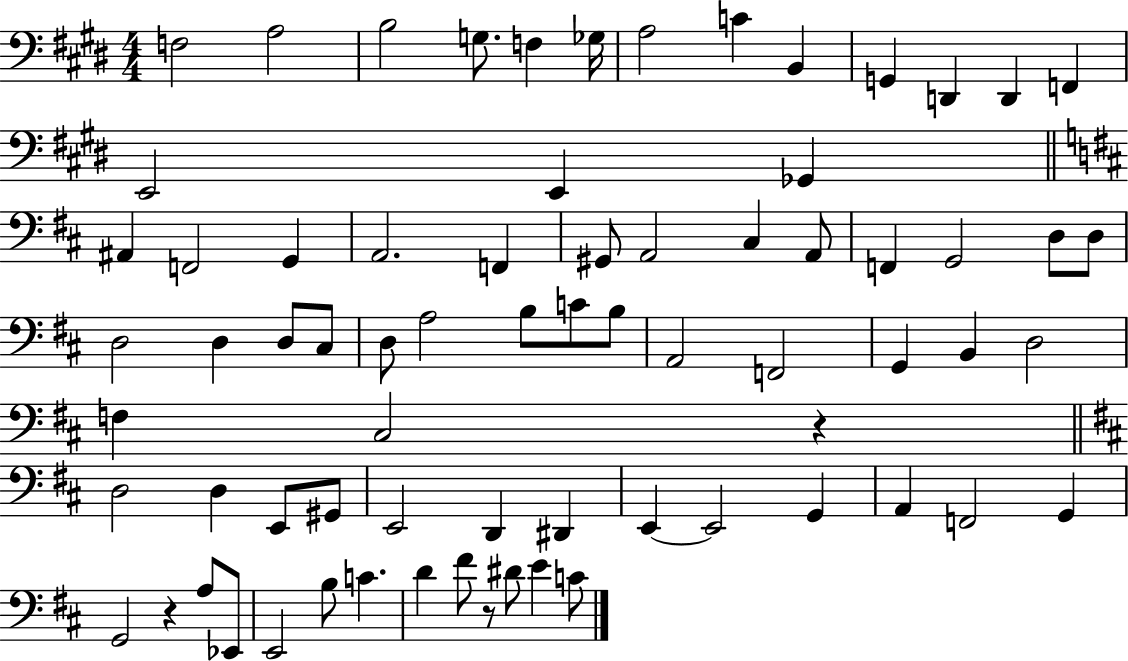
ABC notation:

X:1
T:
M:4/4
L:1/8
K:E clef=bass
=F,4 A,4 | B,4 =G,3/2 =F,2 _G,/2 | A,4 =C2 B,,2 | =G,,2 =D,,2 =D,,2 =F,,2 |
E,,4 E,,2 _G,,2 ||
K:D clef=bass
^A,,2 =F,,4 G,,2 | A,,6 =F,,2 | ^G,, A,,4 C,2 A,, | =F,,2 G,,4 D, D, |
D,4 D,2 D, C, | D, A,4 B, =C B, | A,,4 =F,,4 | G,,2 B,,2 D,4 |
=F,2 C,4 z2 ||
K:D clef=bass
D,4 D,2 E,, ^G,, | E,,4 D,,2 ^D,,2 | E,,2- E,,4 G,,2 | A,,2 =F,,4 G,,2 |
G,,4 z2 A, _E,, | E,,4 B, =C3 | D2 F z ^D E2 =C |]